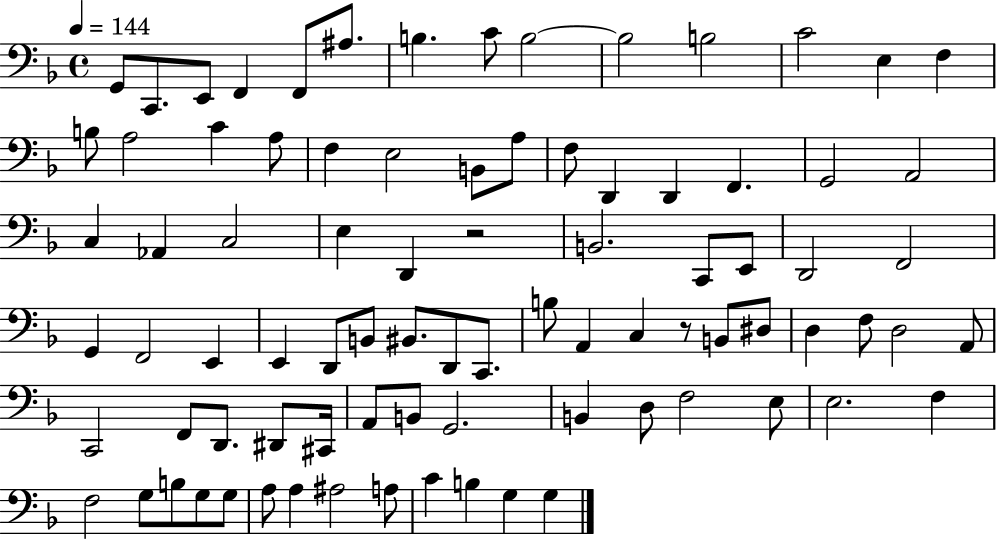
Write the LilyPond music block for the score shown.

{
  \clef bass
  \time 4/4
  \defaultTimeSignature
  \key f \major
  \tempo 4 = 144
  g,8 c,8. e,8 f,4 f,8 ais8. | b4. c'8 b2~ | b2 b2 | c'2 e4 f4 | \break b8 a2 c'4 a8 | f4 e2 b,8 a8 | f8 d,4 d,4 f,4. | g,2 a,2 | \break c4 aes,4 c2 | e4 d,4 r2 | b,2. c,8 e,8 | d,2 f,2 | \break g,4 f,2 e,4 | e,4 d,8 b,8 bis,8. d,8 c,8. | b8 a,4 c4 r8 b,8 dis8 | d4 f8 d2 a,8 | \break c,2 f,8 d,8. dis,8 cis,16 | a,8 b,8 g,2. | b,4 d8 f2 e8 | e2. f4 | \break f2 g8 b8 g8 g8 | a8 a4 ais2 a8 | c'4 b4 g4 g4 | \bar "|."
}